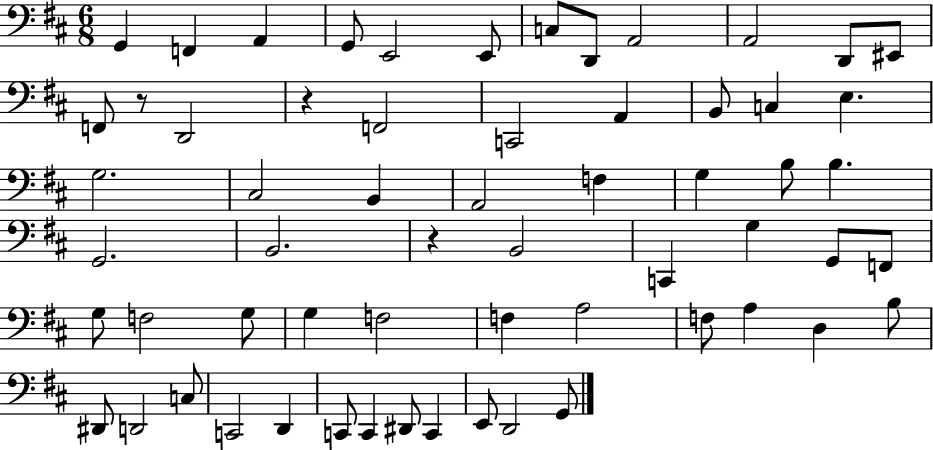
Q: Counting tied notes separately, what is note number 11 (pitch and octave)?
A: D2